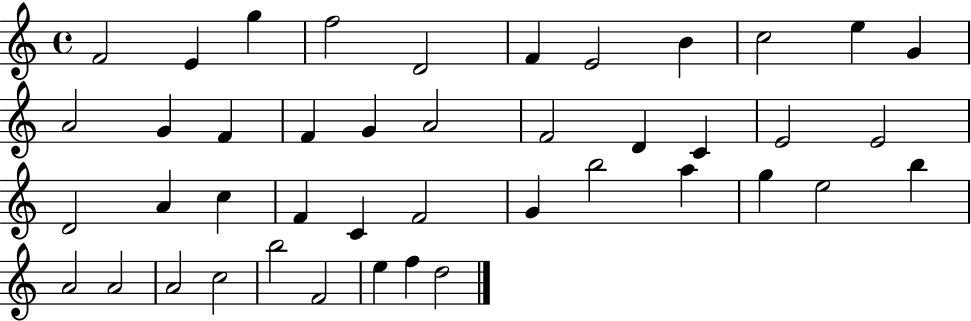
F4/h E4/q G5/q F5/h D4/h F4/q E4/h B4/q C5/h E5/q G4/q A4/h G4/q F4/q F4/q G4/q A4/h F4/h D4/q C4/q E4/h E4/h D4/h A4/q C5/q F4/q C4/q F4/h G4/q B5/h A5/q G5/q E5/h B5/q A4/h A4/h A4/h C5/h B5/h F4/h E5/q F5/q D5/h